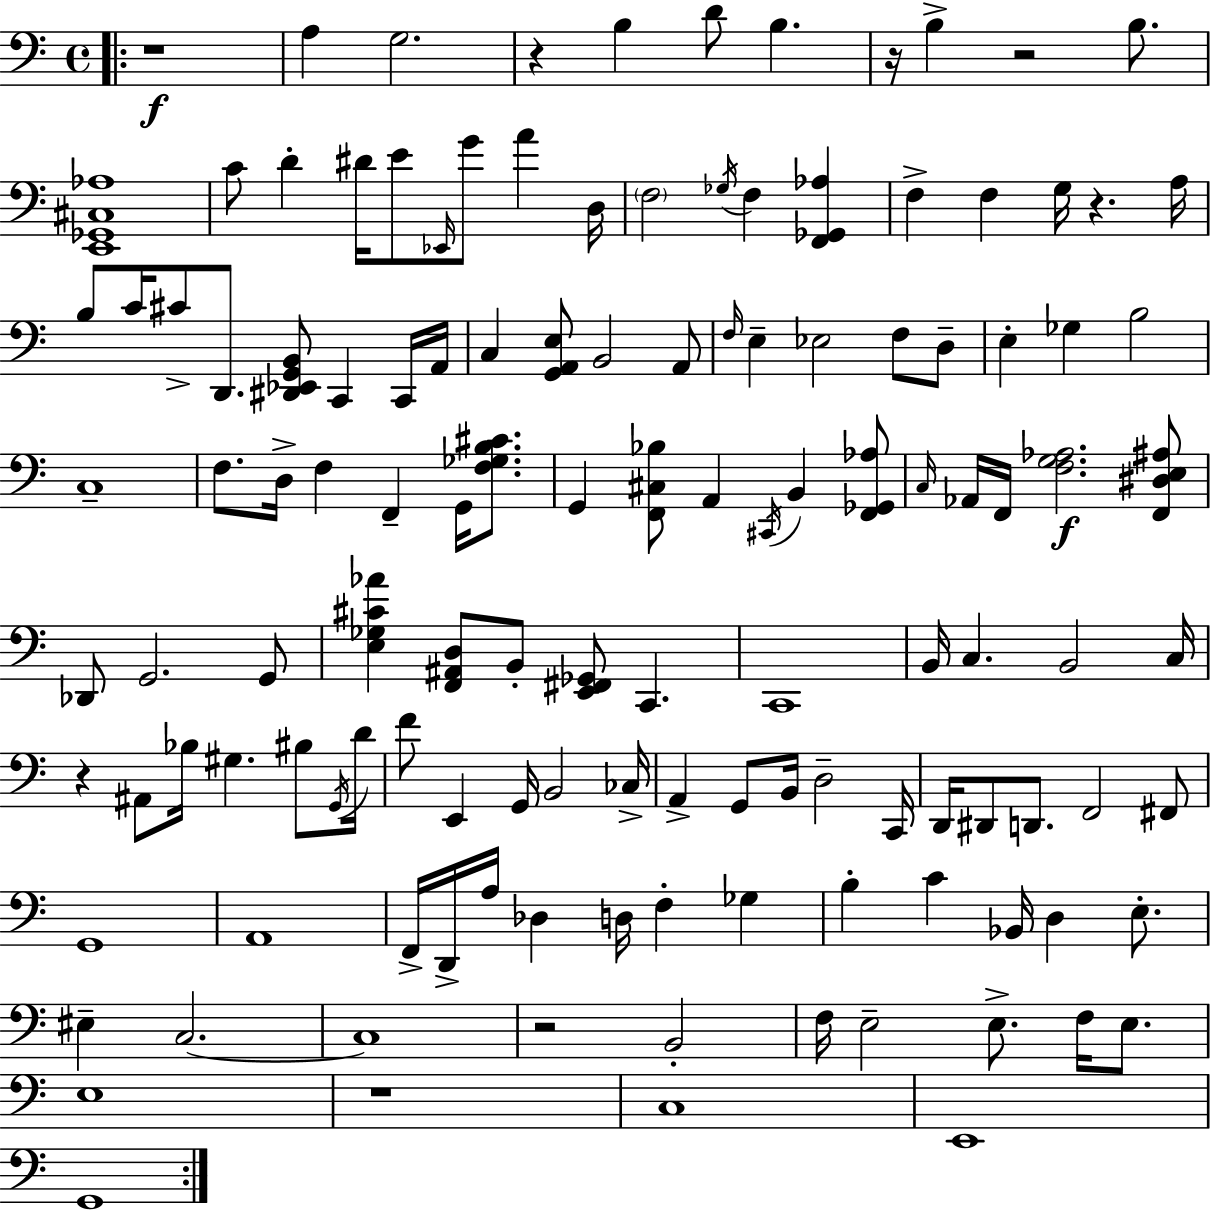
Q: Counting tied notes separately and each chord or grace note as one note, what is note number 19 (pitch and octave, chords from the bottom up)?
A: F3